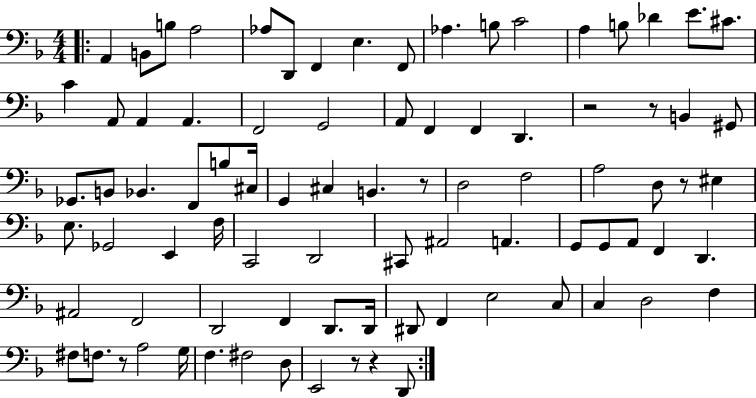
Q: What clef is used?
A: bass